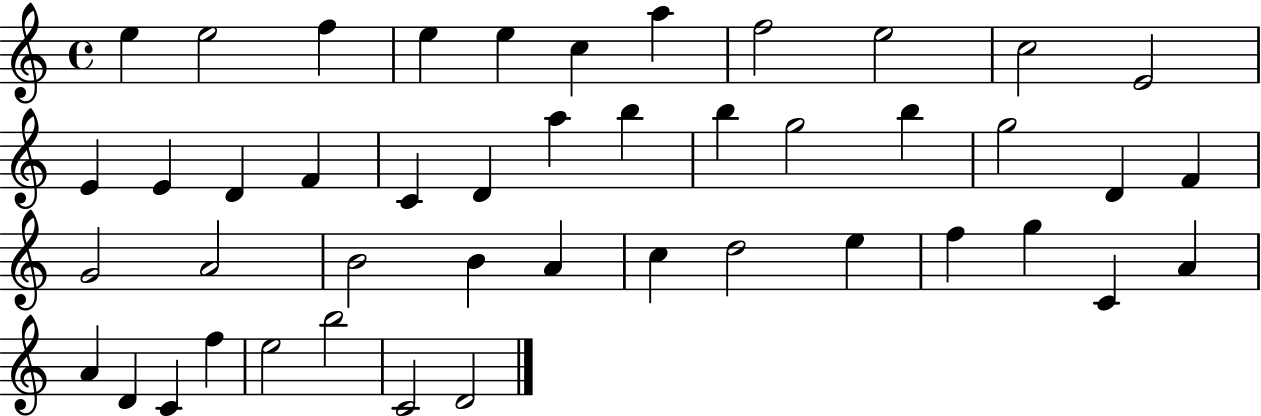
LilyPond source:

{
  \clef treble
  \time 4/4
  \defaultTimeSignature
  \key c \major
  e''4 e''2 f''4 | e''4 e''4 c''4 a''4 | f''2 e''2 | c''2 e'2 | \break e'4 e'4 d'4 f'4 | c'4 d'4 a''4 b''4 | b''4 g''2 b''4 | g''2 d'4 f'4 | \break g'2 a'2 | b'2 b'4 a'4 | c''4 d''2 e''4 | f''4 g''4 c'4 a'4 | \break a'4 d'4 c'4 f''4 | e''2 b''2 | c'2 d'2 | \bar "|."
}